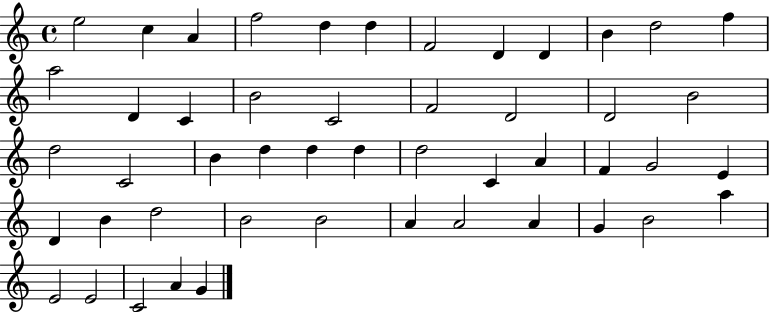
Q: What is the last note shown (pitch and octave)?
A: G4